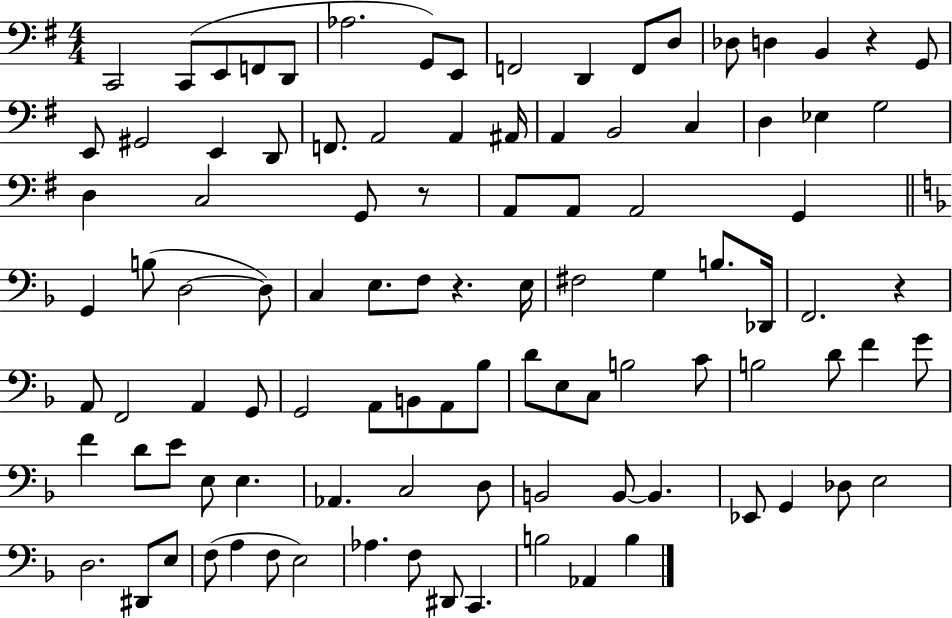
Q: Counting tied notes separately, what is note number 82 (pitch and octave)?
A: Db3